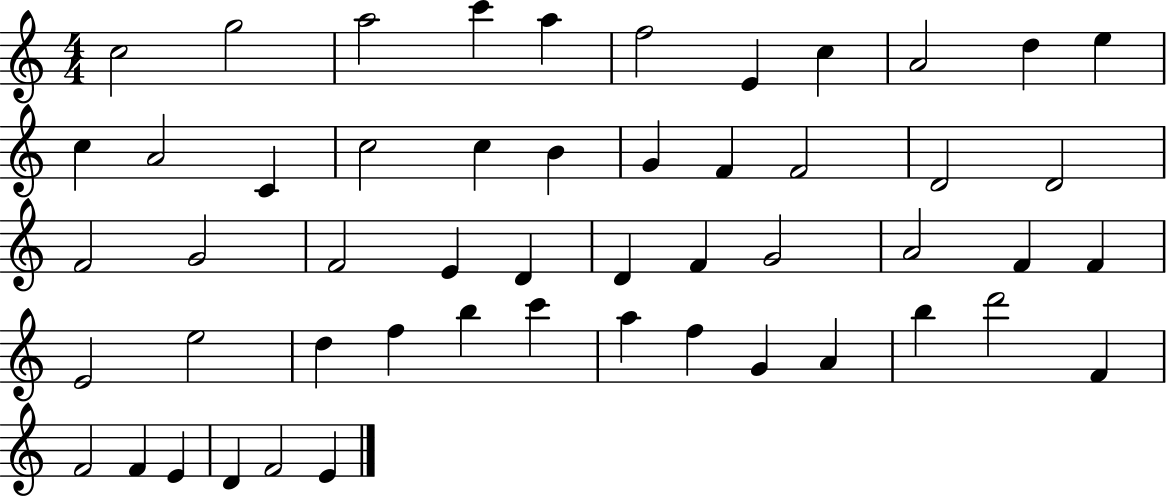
X:1
T:
M:4/4
L:1/8
K:C
c4 g4 | a4 c'2 a2 | f4 E2 c2 | A4 d2 e2 |
c2 A4 C2 | c4 c2 B2 | G2 F2 F4 | D4 D4 |
F4 G4 | F4 E2 D2 | D2 F2 G4 | A4 F2 F2 |
E4 e4 | d2 f2 b2 c'2 | a2 f2 G2 A2 | b2 d'4 F2 |
F4 F2 E2 | D2 F4 E2 |]